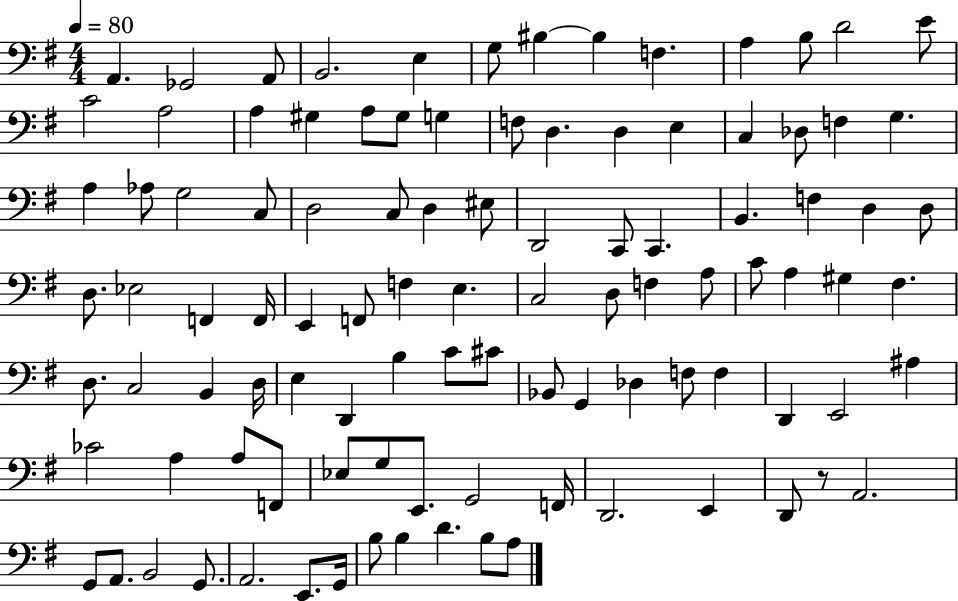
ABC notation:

X:1
T:
M:4/4
L:1/8
Q:1/4=80
K:G clef=bass
A,,3 _G,,4 A,, | B,,6 E,2 | G, ^B,2- ^B,2 =F,3 | A,2 B, D4 E |
C4 A,4 | A,2 ^G,2 A, ^G, =G,2 | =F, D,3 D,2 E,2 | C,2 _D, =F,2 G,3 |
A,2 _A, G,4 C, | D,4 C, D,2 ^E, | D,,4 C,, C,,3 | B,,3 =F,2 D,2 D, |
D,3/2 _E,4 =F,,2 =F,,/2 | E,,2 =F,, =F,2 E,3 | C,4 D, =F,2 A, | C A,2 ^G,2 F,3 |
D,3/2 C,4 B,,2 D,/2 | E,2 D,,2 B,2 C ^C | _B,, G,,2 _D,2 =F, =F,2 | D,,2 E,,4 ^A,2 |
_C4 A,2 A, =F,, | _E, G, =E,,3/2 G,,4 =F,,/2 | D,,6 E,,2 | D,, z A,,6 |
G,, A,,3/2 B,,4 G,,3/2 | A,,6 E,,3/2 G,,/2 | B, B,2 D3 B, A, |]